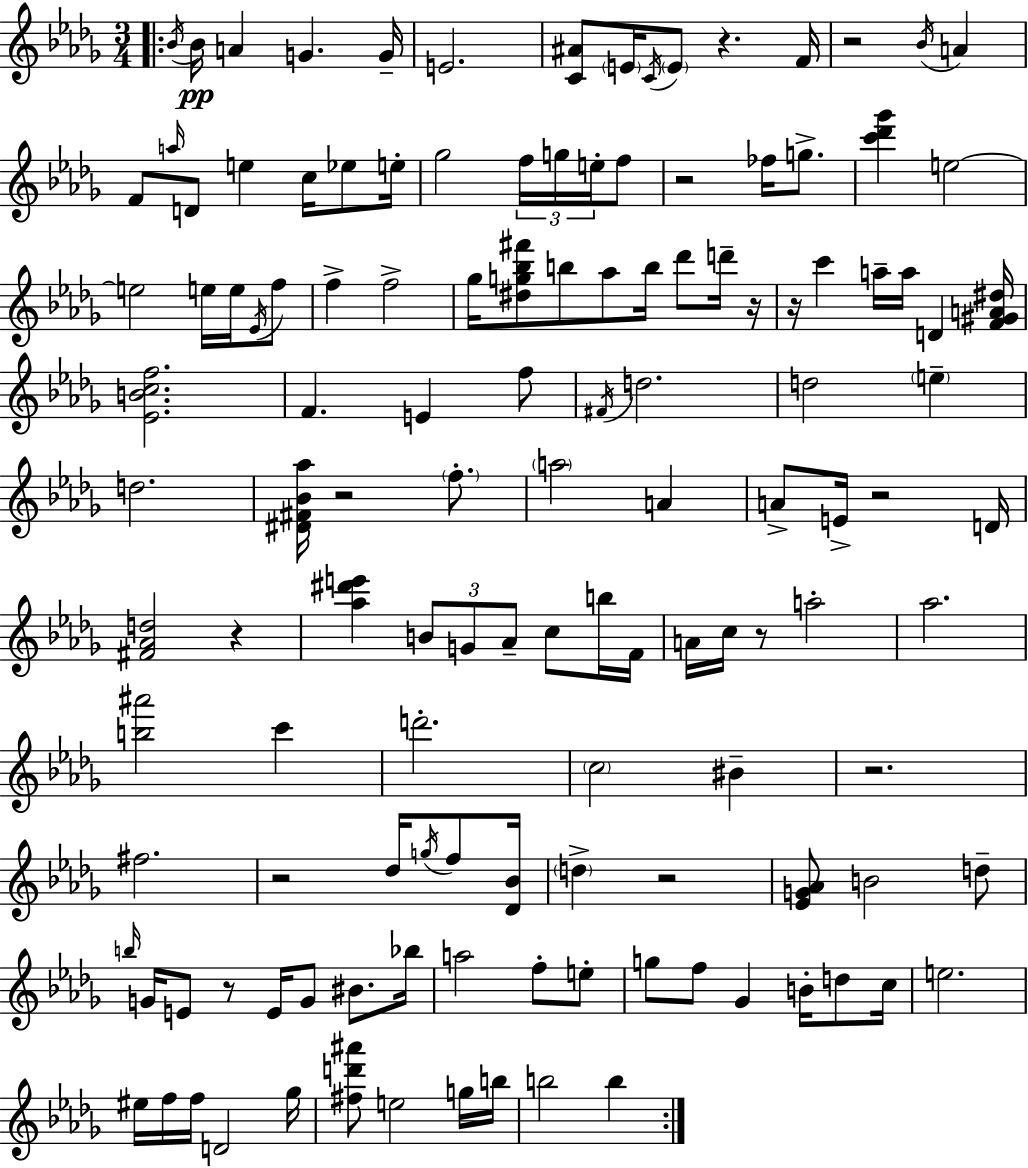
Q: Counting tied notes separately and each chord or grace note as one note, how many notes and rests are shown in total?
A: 131